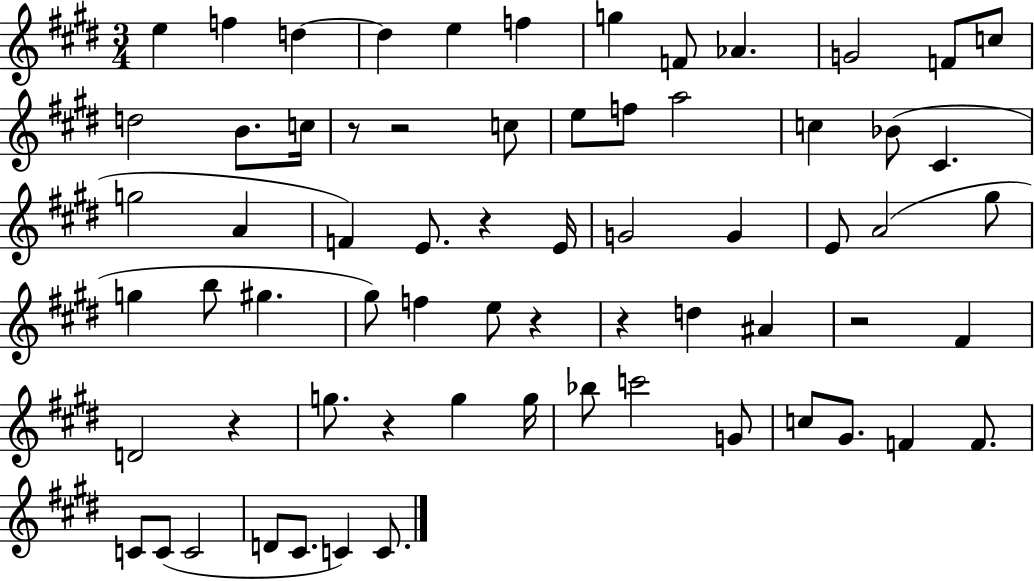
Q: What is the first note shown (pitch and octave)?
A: E5